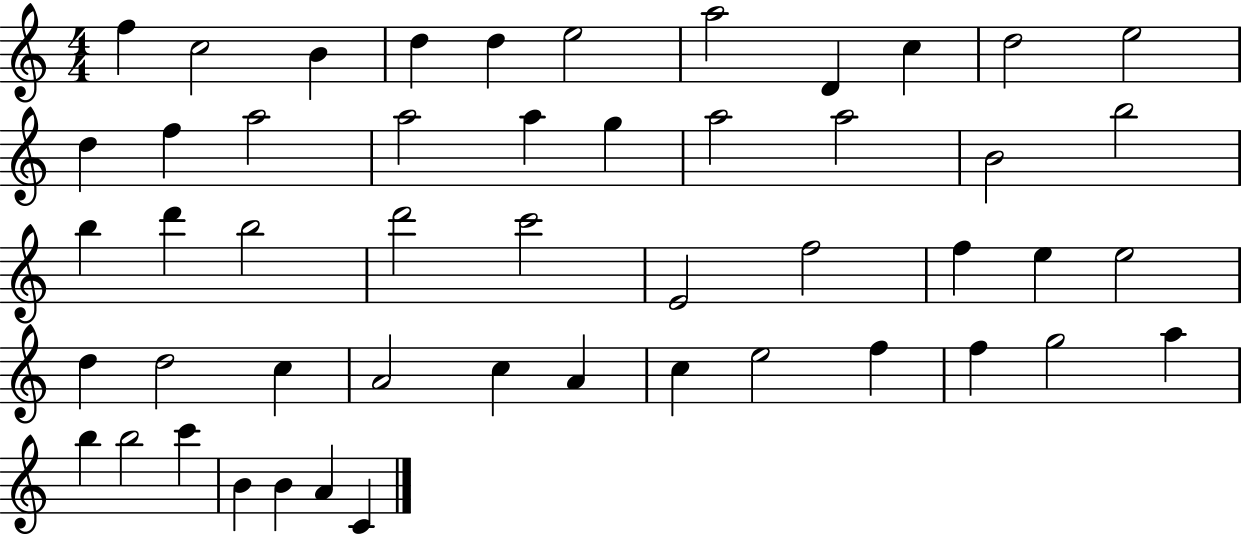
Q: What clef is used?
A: treble